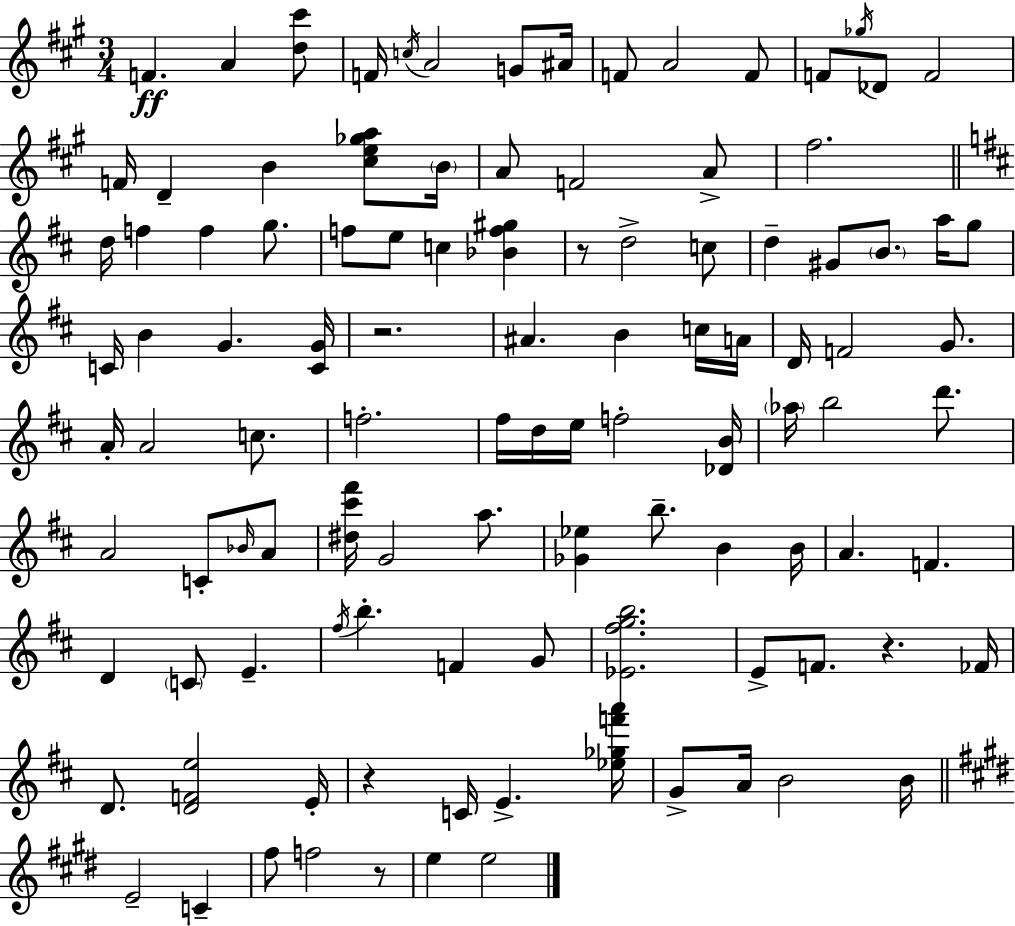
{
  \clef treble
  \numericTimeSignature
  \time 3/4
  \key a \major
  f'4.\ff a'4 <d'' cis'''>8 | f'16 \acciaccatura { c''16 } a'2 g'8 ais'16 | f'8 a'2 f'8 | f'8 \acciaccatura { ges''16 } des'8 f'2 | \break f'16 d'4-- b'4 <cis'' e'' ges'' a''>8 \parenthesize b'16 | a'8 f'2 a'8-> | fis''2. | \bar "||" \break \key b \minor d''16 f''4 f''4 g''8. | f''8 e''8 c''4 <bes' f'' gis''>4 | r8 d''2-> c''8 | d''4-- gis'8 \parenthesize b'8. a''16 g''8 | \break c'16 b'4 g'4. <c' g'>16 | r2. | ais'4. b'4 c''16 a'16 | d'16 f'2 g'8. | \break a'16-. a'2 c''8. | f''2.-. | fis''16 d''16 e''16 f''2-. <des' b'>16 | \parenthesize aes''16 b''2 d'''8. | \break a'2 c'8-. \grace { bes'16 } a'8 | <dis'' cis''' fis'''>16 g'2 a''8. | <ges' ees''>4 b''8.-- b'4 b'16 | a'4. f'4. | \break d'4 \parenthesize c'8 e'4.-- | \acciaccatura { fis''16 } b''4.-. f'4 g'8 | <ees' fis'' g'' b''>2. | e'8-> f'8. r4. fes'16 | \break d'8. <d' f' e''>2 e'16-. | r4 c'16 e'4.-> <ees'' ges'' f''' a'''>16 | g'8-> a'16 b'2 b'16 | \bar "||" \break \key e \major e'2-- c'4-- | fis''8 f''2 r8 | e''4 e''2 | \bar "|."
}